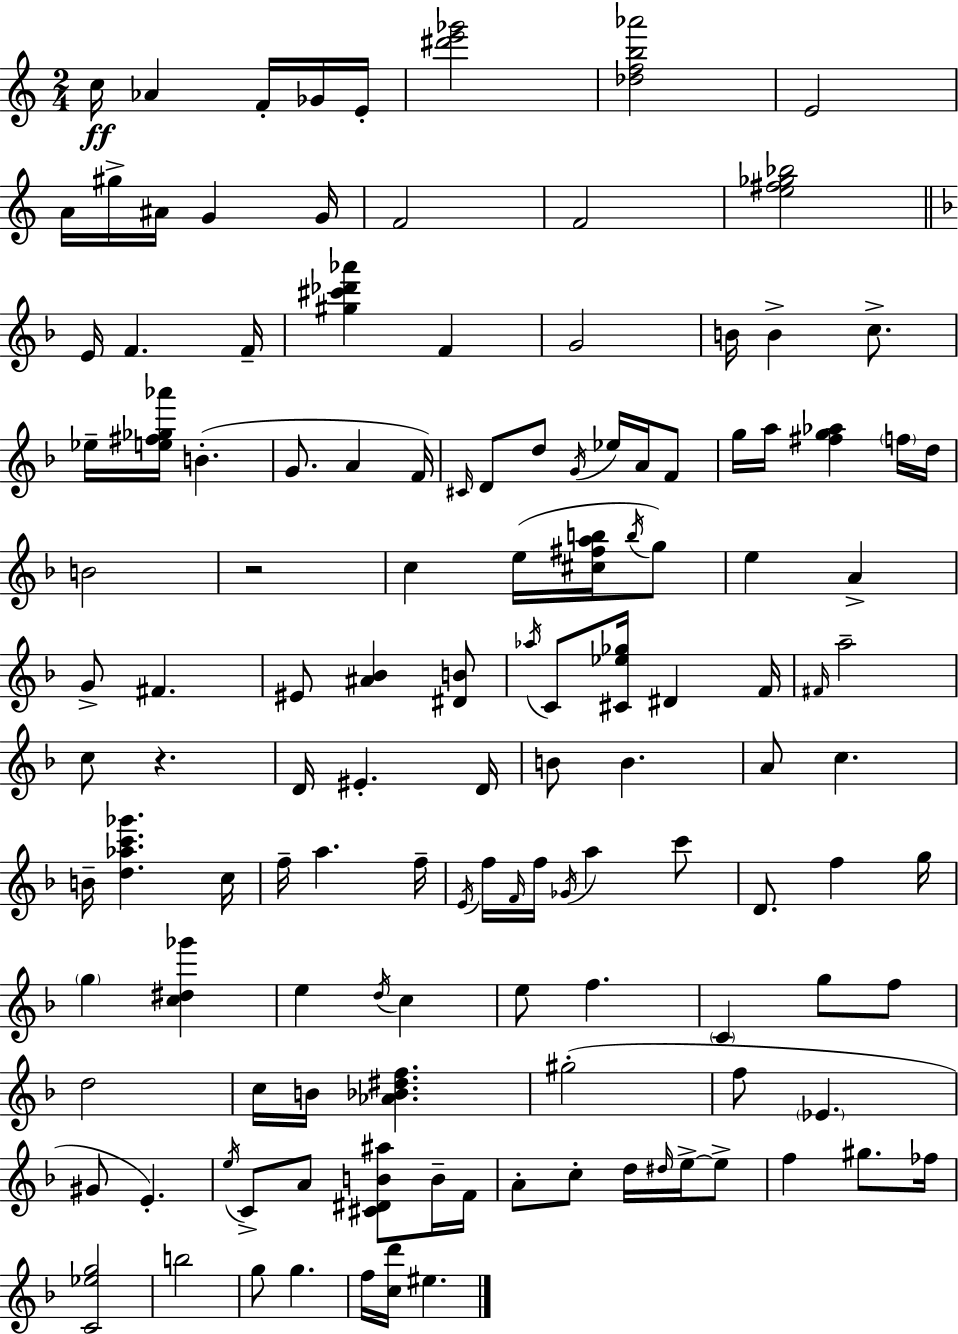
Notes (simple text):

C5/s Ab4/q F4/s Gb4/s E4/s [D#6,E6,Gb6]/h [Db5,F5,B5,Ab6]/h E4/h A4/s G#5/s A#4/s G4/q G4/s F4/h F4/h [E5,F#5,Gb5,Bb5]/h E4/s F4/q. F4/s [G#5,C#6,Db6,Ab6]/q F4/q G4/h B4/s B4/q C5/e. Eb5/s [E5,F#5,Gb5,Ab6]/s B4/q. G4/e. A4/q F4/s {C#4/s} D4/e D5/e {G4/s} Eb5/s A4/s F4/e G5/s A5/s [F#5,G5,Ab5]/q F5/s D5/s B4/h R/h C5/q E5/s [C#5,F#5,A5,B5]/s {B5/s} G5/e E5/q A4/q G4/e F#4/q. E#4/e [A#4,Bb4]/q [D#4,B4]/e {Ab5/s} C4/e [C#4,Eb5,Gb5]/s D#4/q F4/s {F#4/s} A5/h C5/e R/q. D4/s E#4/q. D4/s B4/e B4/q. A4/e C5/q. B4/s [D5,Ab5,C6,Gb6]/q. C5/s F5/s A5/q. F5/s {E4/s} F5/s {F4/s} F5/s {Gb4/s} A5/q C6/e D4/e. F5/q G5/s G5/q [C5,D#5,Gb6]/q E5/q {D5/s} C5/q E5/e F5/q. C4/q G5/e F5/e D5/h C5/s B4/s [Ab4,Bb4,D#5,F5]/q. G#5/h F5/e Eb4/q. G#4/e E4/q. {E5/s} C4/e A4/e [C#4,D#4,B4,A#5]/e B4/s F4/s A4/e C5/e D5/s {D#5/s} E5/s E5/e F5/q G#5/e. Fb5/s [C4,Eb5,G5]/h B5/h G5/e G5/q. F5/s [C5,D6]/s E#5/q.